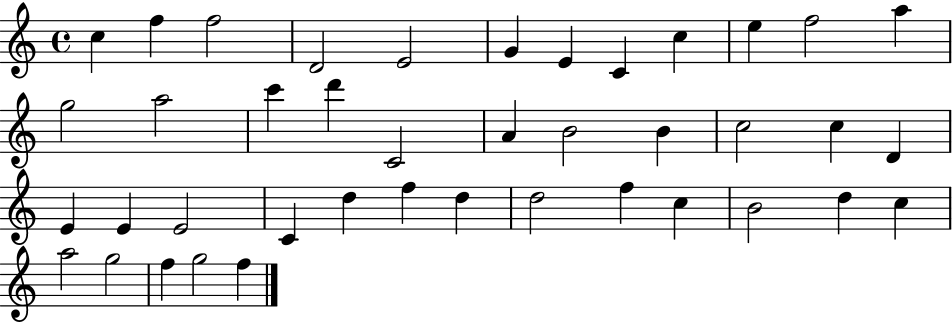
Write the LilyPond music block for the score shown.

{
  \clef treble
  \time 4/4
  \defaultTimeSignature
  \key c \major
  c''4 f''4 f''2 | d'2 e'2 | g'4 e'4 c'4 c''4 | e''4 f''2 a''4 | \break g''2 a''2 | c'''4 d'''4 c'2 | a'4 b'2 b'4 | c''2 c''4 d'4 | \break e'4 e'4 e'2 | c'4 d''4 f''4 d''4 | d''2 f''4 c''4 | b'2 d''4 c''4 | \break a''2 g''2 | f''4 g''2 f''4 | \bar "|."
}